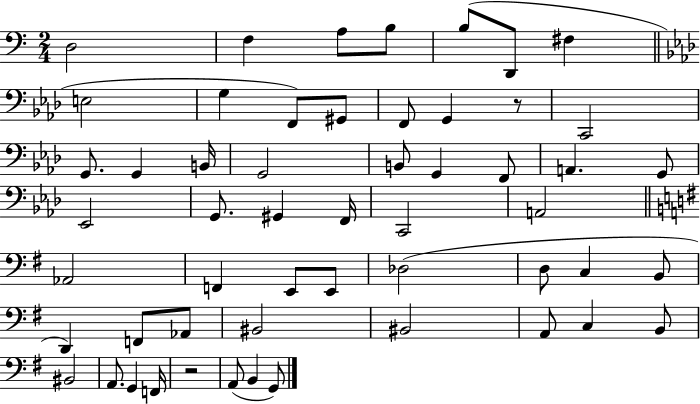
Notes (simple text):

D3/h F3/q A3/e B3/e B3/e D2/e F#3/q E3/h G3/q F2/e G#2/e F2/e G2/q R/e C2/h G2/e. G2/q B2/s G2/h B2/e G2/q F2/e A2/q. G2/e Eb2/h G2/e. G#2/q F2/s C2/h A2/h Ab2/h F2/q E2/e E2/e Db3/h D3/e C3/q B2/e D2/q F2/e Ab2/e B#2/h B#2/h A2/e C3/q B2/e B#2/h A2/e. G2/q F2/s R/h A2/e B2/q G2/e